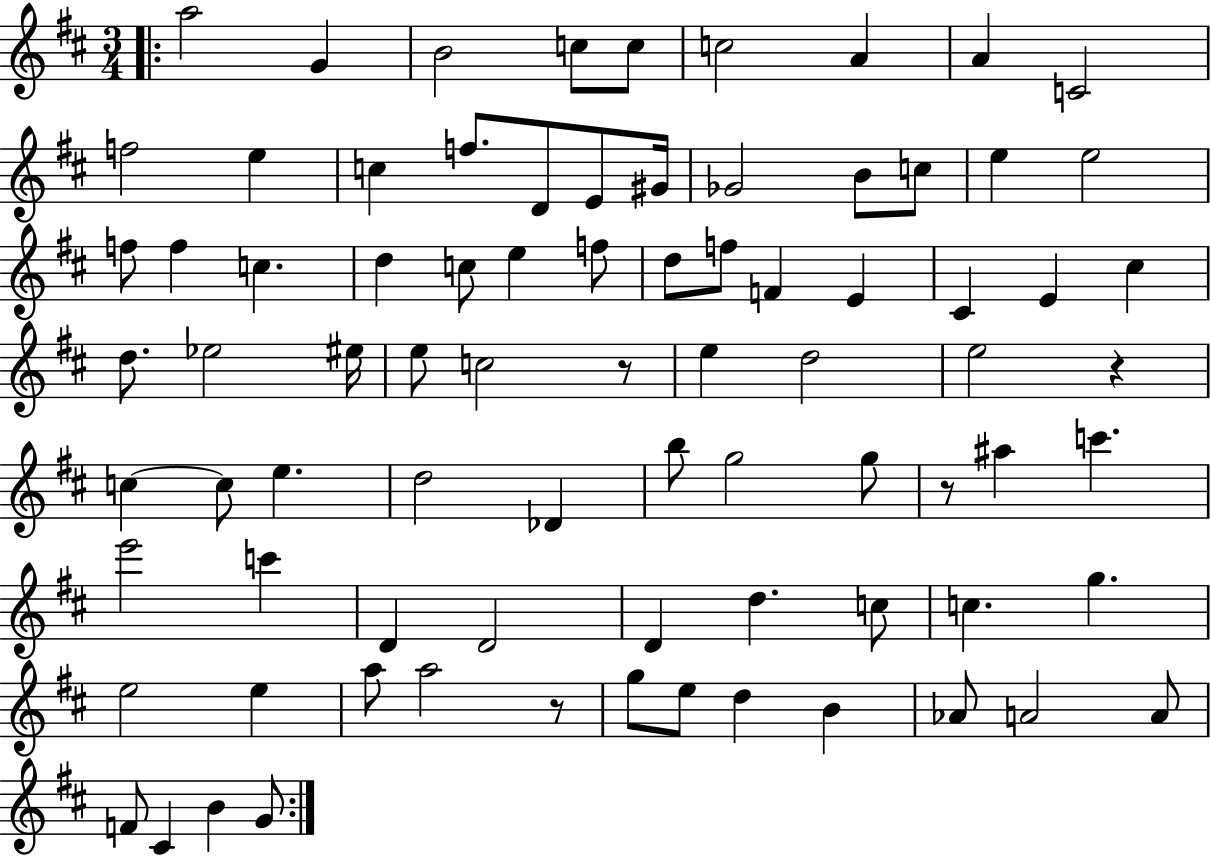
A5/h G4/q B4/h C5/e C5/e C5/h A4/q A4/q C4/h F5/h E5/q C5/q F5/e. D4/e E4/e G#4/s Gb4/h B4/e C5/e E5/q E5/h F5/e F5/q C5/q. D5/q C5/e E5/q F5/e D5/e F5/e F4/q E4/q C#4/q E4/q C#5/q D5/e. Eb5/h E#5/s E5/e C5/h R/e E5/q D5/h E5/h R/q C5/q C5/e E5/q. D5/h Db4/q B5/e G5/h G5/e R/e A#5/q C6/q. E6/h C6/q D4/q D4/h D4/q D5/q. C5/e C5/q. G5/q. E5/h E5/q A5/e A5/h R/e G5/e E5/e D5/q B4/q Ab4/e A4/h A4/e F4/e C#4/q B4/q G4/e